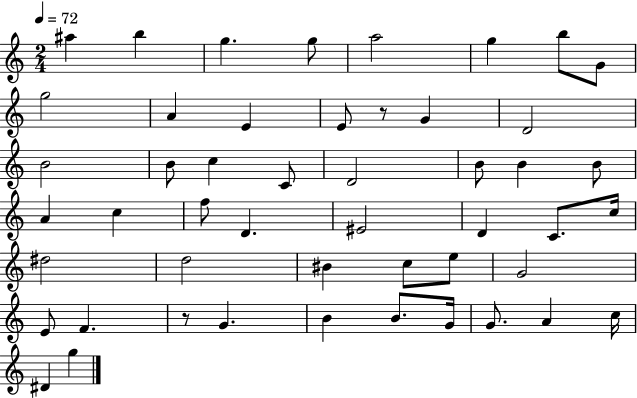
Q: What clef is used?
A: treble